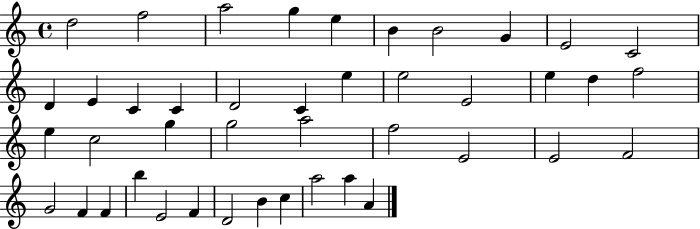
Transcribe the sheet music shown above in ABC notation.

X:1
T:
M:C
L:1/8
K:C
d4 f4 | a4 g2 e2 | B2 B4 G2 | E4 C4 |
D2 E2 C2 C2 | D4 C2 e2 | e4 E4 | e2 d2 f4 |
e2 c4 g2 | g4 a4 | f4 E4 | E4 F4 |
G4 F2 F2 | b2 E4 F2 | D4 B2 c2 | a4 a2 A2 |]